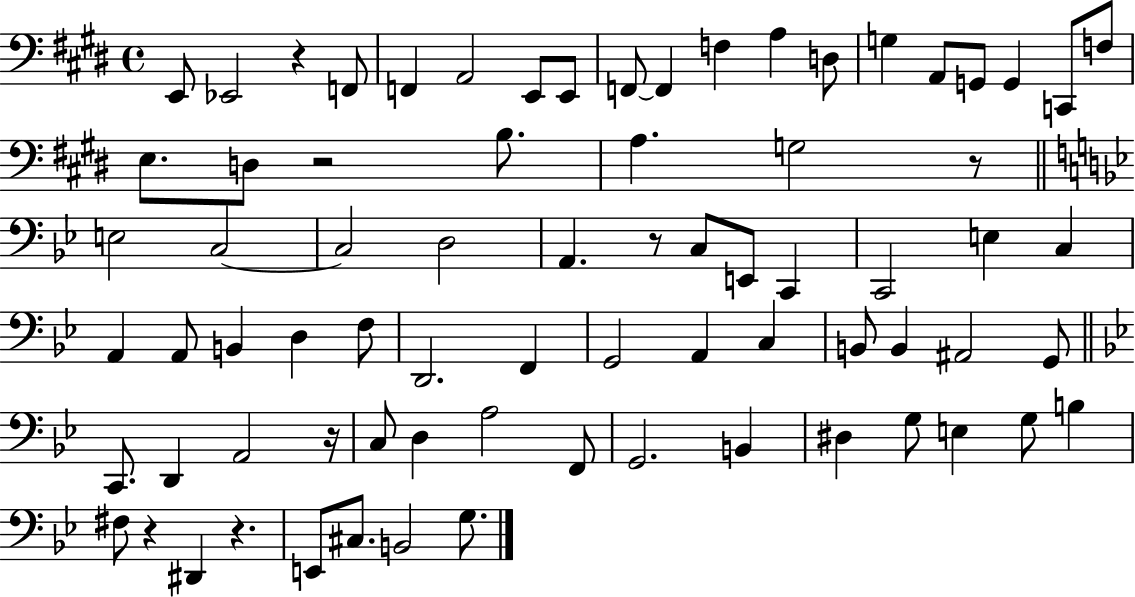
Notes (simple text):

E2/e Eb2/h R/q F2/e F2/q A2/h E2/e E2/e F2/e F2/q F3/q A3/q D3/e G3/q A2/e G2/e G2/q C2/e F3/e E3/e. D3/e R/h B3/e. A3/q. G3/h R/e E3/h C3/h C3/h D3/h A2/q. R/e C3/e E2/e C2/q C2/h E3/q C3/q A2/q A2/e B2/q D3/q F3/e D2/h. F2/q G2/h A2/q C3/q B2/e B2/q A#2/h G2/e C2/e. D2/q A2/h R/s C3/e D3/q A3/h F2/e G2/h. B2/q D#3/q G3/e E3/q G3/e B3/q F#3/e R/q D#2/q R/q. E2/e C#3/e. B2/h G3/e.